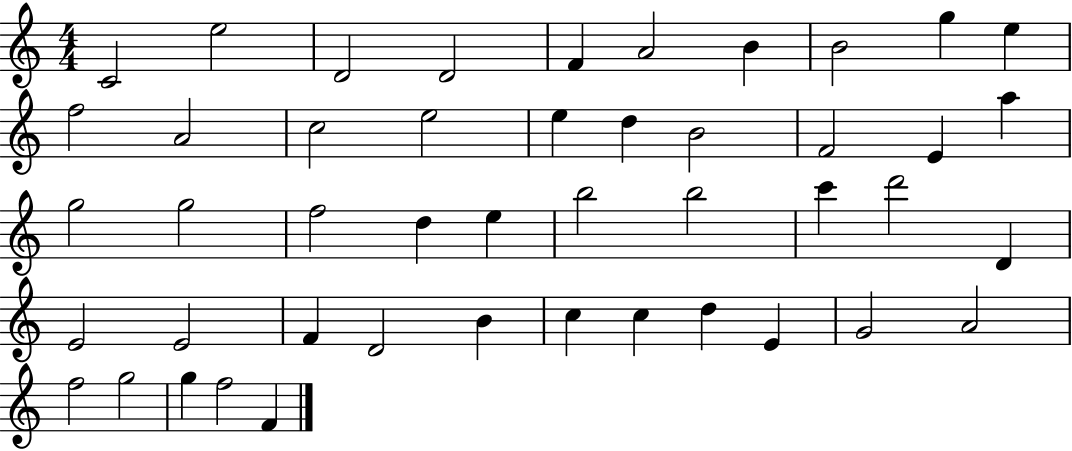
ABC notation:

X:1
T:
M:4/4
L:1/8
K:C
C4 e4 | D4 D4 | F2 A4 B2 | B4 g2 e2 |
f4 A4 | c4 e4 | e2 d2 B4 | F4 E2 a2 |
g4 g4 | f4 d2 e2 | b4 b4 | c'2 d'4 D2 |
E4 E4 | F2 D4 B2 | c2 c2 d2 E2 | G4 A4 |
f4 g4 | g2 f4 F2 |]